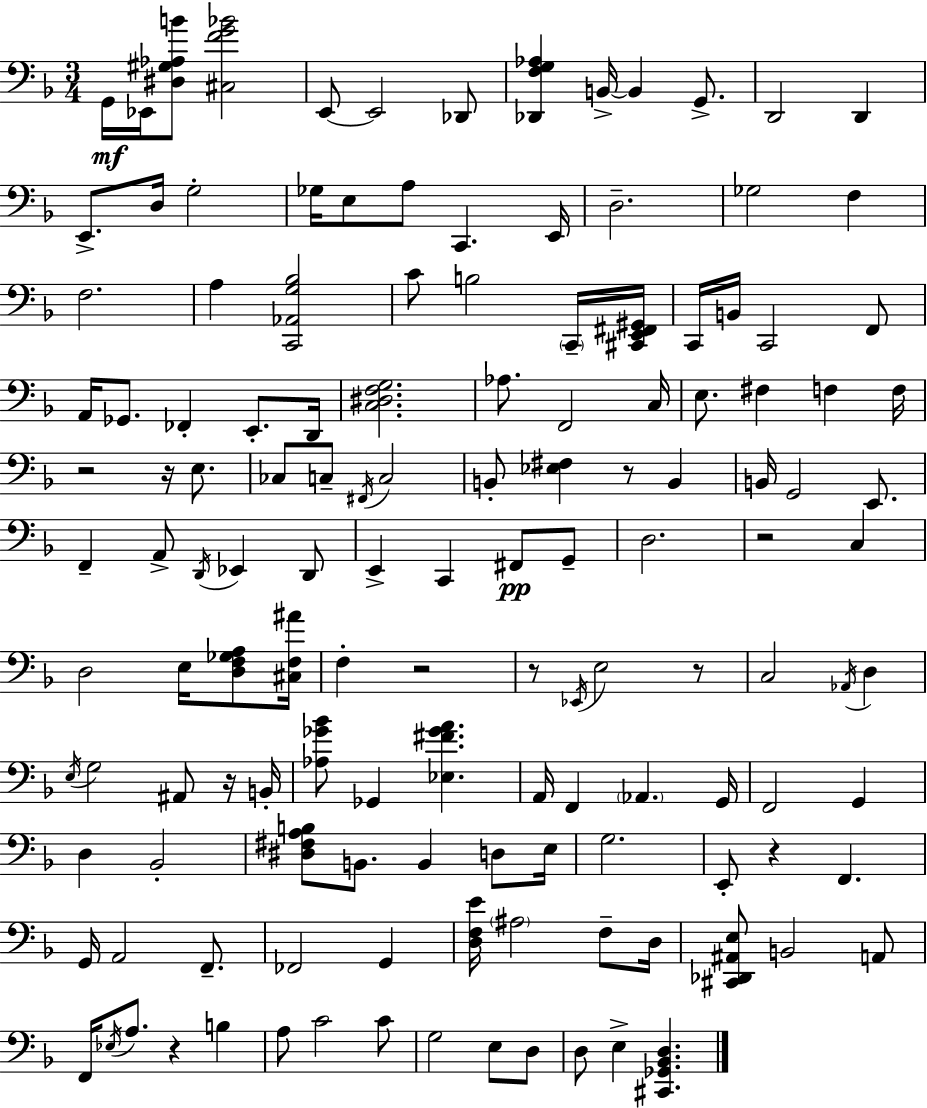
G2/s Eb2/s [D#3,G#3,Ab3,B4]/e [C#3,F4,G4,Bb4]/h E2/e E2/h Db2/e [Db2,F3,G3,Ab3]/q B2/s B2/q G2/e. D2/h D2/q E2/e. D3/s G3/h Gb3/s E3/e A3/e C2/q. E2/s D3/h. Gb3/h F3/q F3/h. A3/q [C2,Ab2,G3,Bb3]/h C4/e B3/h C2/s [C#2,E2,F#2,G#2]/s C2/s B2/s C2/h F2/e A2/s Gb2/e. Fb2/q E2/e. D2/s [C3,D#3,F3,G3]/h. Ab3/e. F2/h C3/s E3/e. F#3/q F3/q F3/s R/h R/s E3/e. Cb3/e C3/e {F#2/s} C3/h B2/e [Eb3,F#3]/q R/e B2/q B2/s G2/h E2/e. F2/q A2/e {D2/s} Eb2/q D2/e E2/q C2/q F#2/e G2/e D3/h. R/h C3/q D3/h E3/s [D3,F3,Gb3,A3]/e [C#3,F3,A#4]/s F3/q R/h R/e {Eb2/s} E3/h R/e C3/h {Ab2/s} D3/q {E3/s} G3/h A#2/e R/s B2/s [Ab3,Gb4,Bb4]/e Gb2/q [Eb3,F#4,Gb4,A4]/q. A2/s F2/q Ab2/q. G2/s F2/h G2/q D3/q Bb2/h [D#3,F#3,A3,B3]/e B2/e. B2/q D3/e E3/s G3/h. E2/e R/q F2/q. G2/s A2/h F2/e. Fb2/h G2/q [D3,F3,E4]/s A#3/h F3/e D3/s [C#2,Db2,A#2,E3]/e B2/h A2/e F2/s {Eb3/s} A3/e. R/q B3/q A3/e C4/h C4/e G3/h E3/e D3/e D3/e E3/q [C#2,Gb2,Bb2,D3]/q.